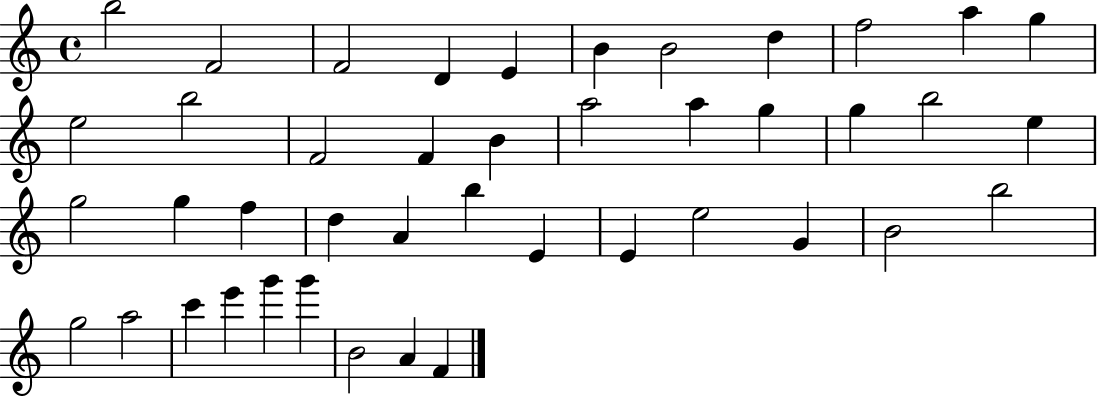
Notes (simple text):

B5/h F4/h F4/h D4/q E4/q B4/q B4/h D5/q F5/h A5/q G5/q E5/h B5/h F4/h F4/q B4/q A5/h A5/q G5/q G5/q B5/h E5/q G5/h G5/q F5/q D5/q A4/q B5/q E4/q E4/q E5/h G4/q B4/h B5/h G5/h A5/h C6/q E6/q G6/q G6/q B4/h A4/q F4/q